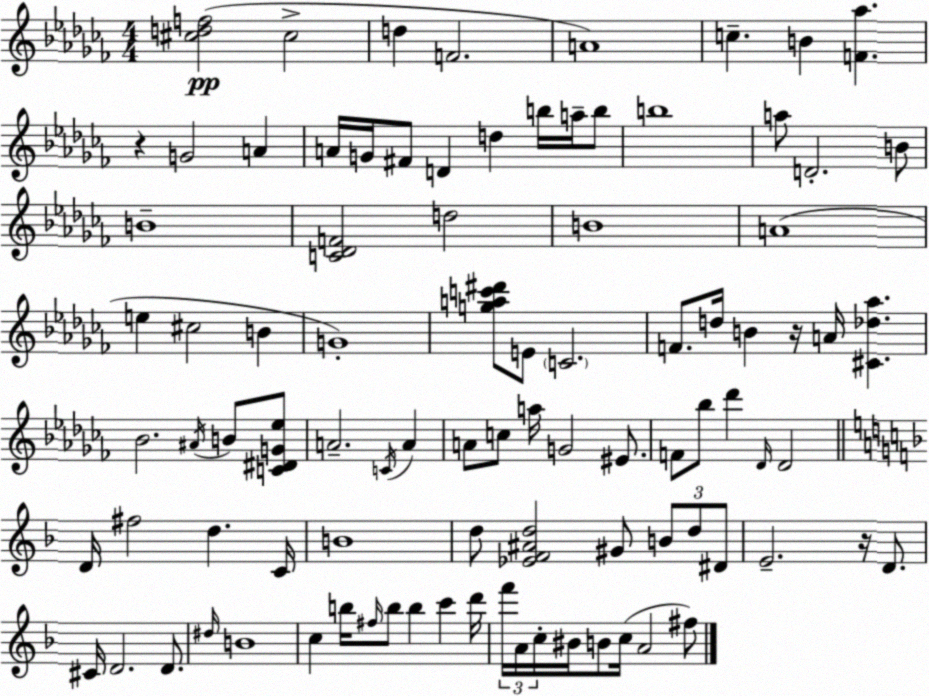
X:1
T:
M:4/4
L:1/8
K:Abm
(!pp![^c=d=f]4 !accent!^c4 | =d2 =F6 | =A8) | !tenuto!=c3 =B2 [=Fa]3 |
z2 =G4 =A2 | =A/2 =G/2 ^F =D2 =d2 =b/2 !tenuto!=a/2 =b | =b8 | =a .=D6 =B |
!tenuto!=B8 | [=CD=F]4 =d4 | =B8 | (=A8 |
=e2 ^c4 =B2 | .=G8) | [=g=a=c'^d'] =E =C6 | =F3/2 =d/2 =B2 z/2 =A/2 [^C_d_a]3 |
B6 {/^A/2} =B [=C^D=Ge] | !tenuto!=A6 {/=C/2} =A2 | =A =c =a/2 =G4 ^E3/2 | =F b d'2 {D/2} D4 ||
K:Dm
D/2 ^f4 d3 C/2 | =B8 | d [_EF^Ad]4 ^G (3=B d ^D | !tenuto!E6 z/2 D3/2 |
^C/2 D6 D3/2 | {^d/2} =B8 | c2 =b/2 {^f/2} =b =b2 c'2 d'/2 | (3f'/2 A/2 .c/2 ^B/2 =B (c/2 A4 ^f) |]